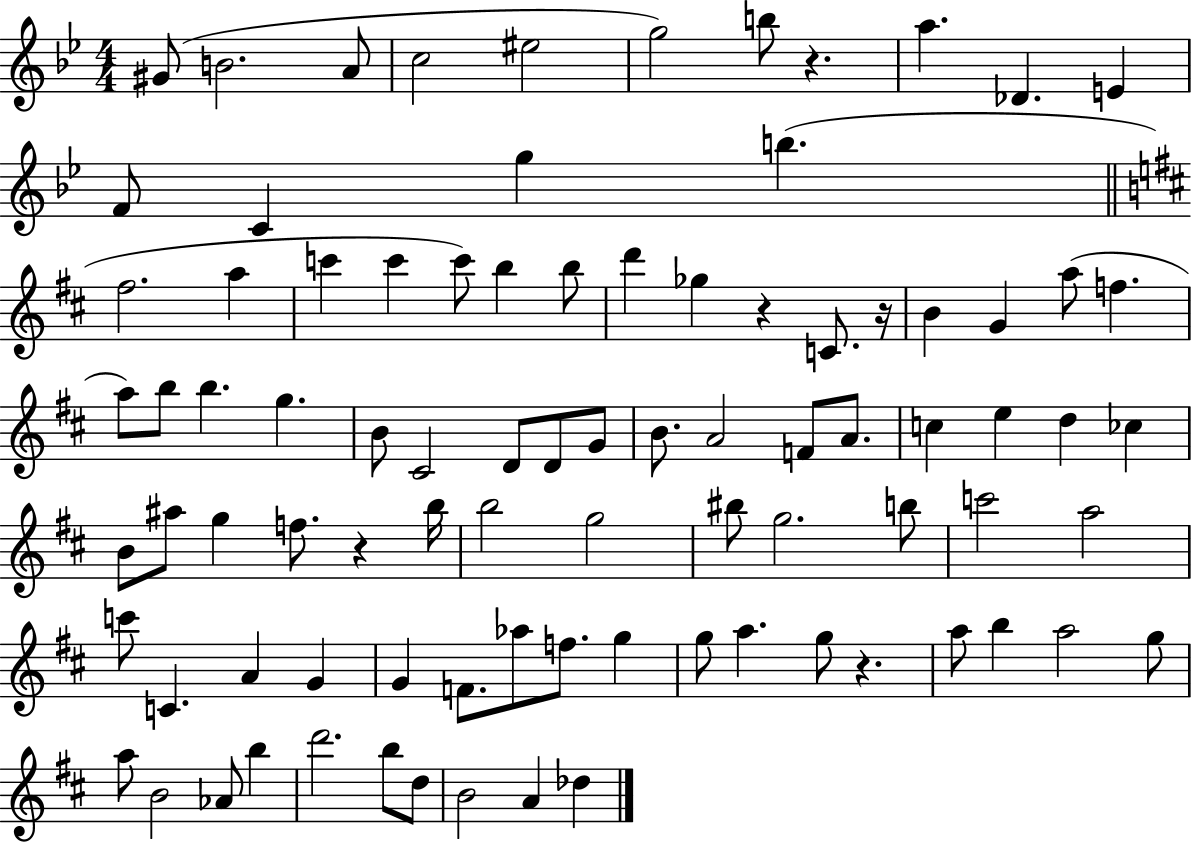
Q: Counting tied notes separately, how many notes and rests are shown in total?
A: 88